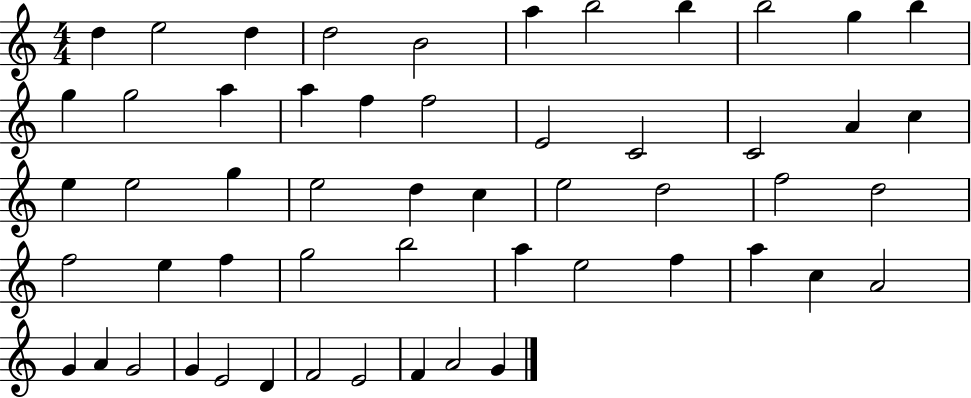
D5/q E5/h D5/q D5/h B4/h A5/q B5/h B5/q B5/h G5/q B5/q G5/q G5/h A5/q A5/q F5/q F5/h E4/h C4/h C4/h A4/q C5/q E5/q E5/h G5/q E5/h D5/q C5/q E5/h D5/h F5/h D5/h F5/h E5/q F5/q G5/h B5/h A5/q E5/h F5/q A5/q C5/q A4/h G4/q A4/q G4/h G4/q E4/h D4/q F4/h E4/h F4/q A4/h G4/q